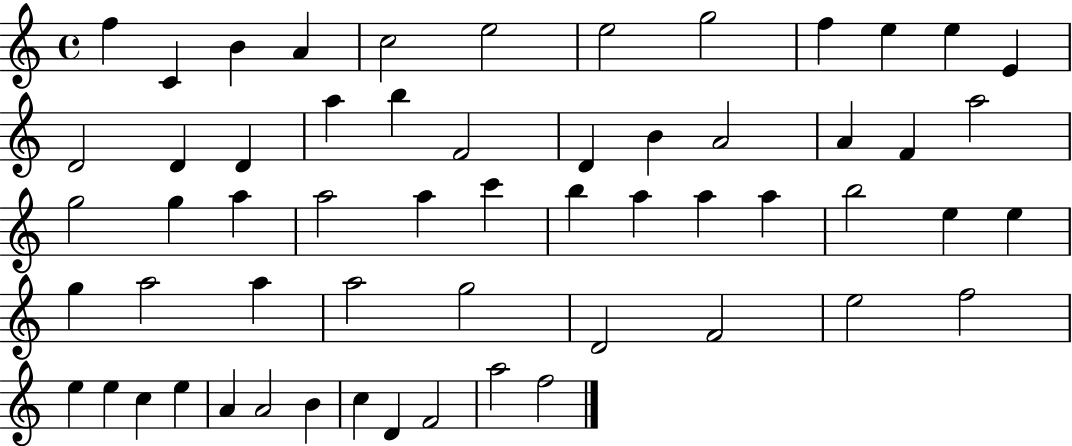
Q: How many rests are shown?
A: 0